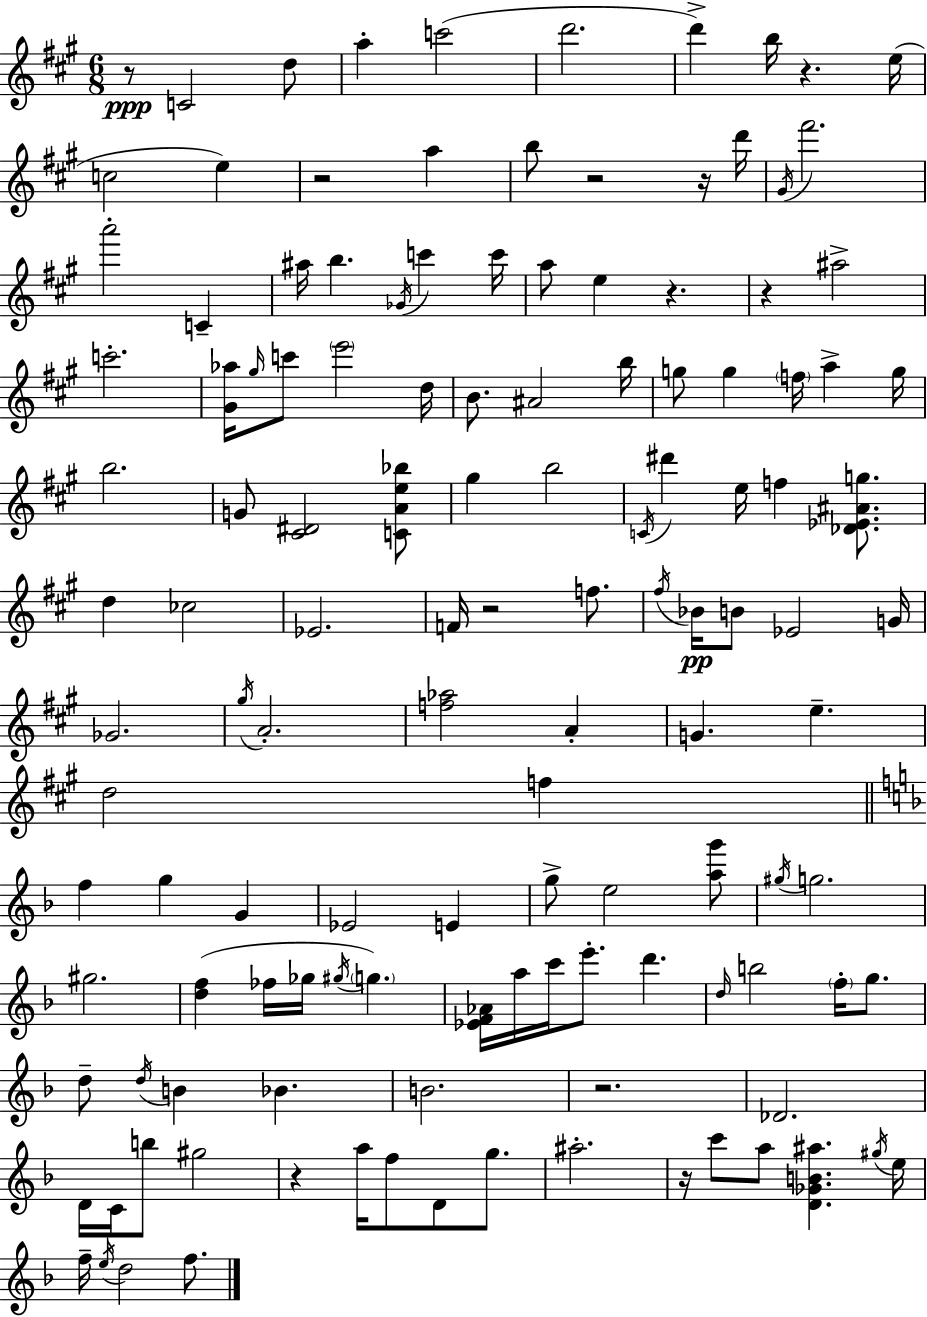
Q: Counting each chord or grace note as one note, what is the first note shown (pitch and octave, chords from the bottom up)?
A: C4